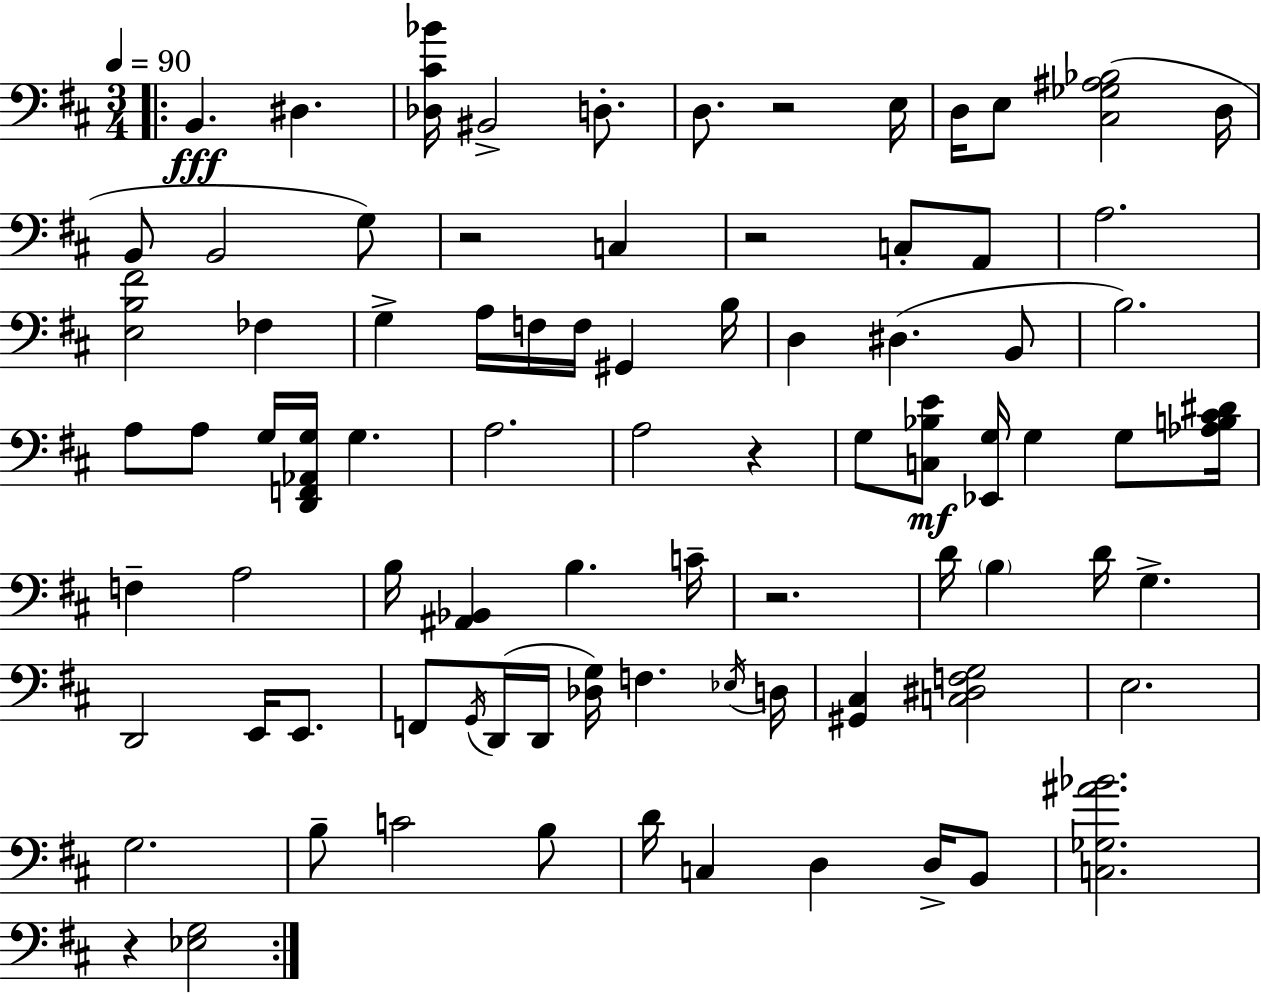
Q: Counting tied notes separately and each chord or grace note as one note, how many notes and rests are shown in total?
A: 84